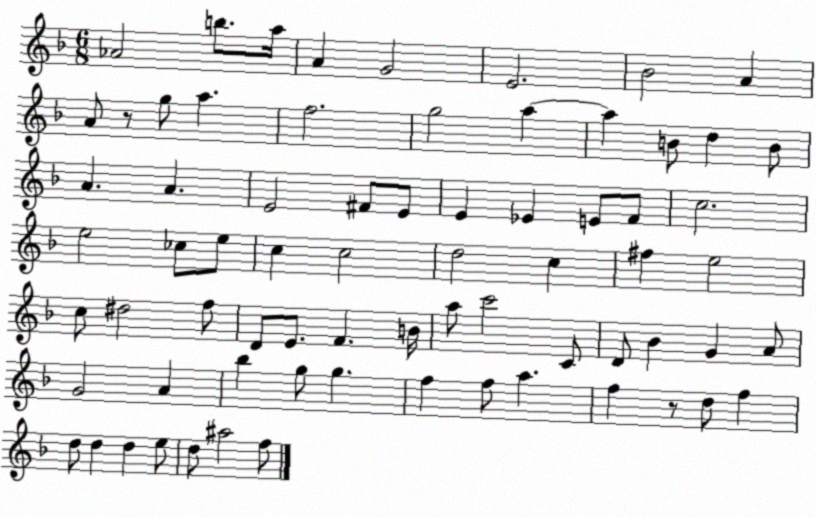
X:1
T:
M:6/8
L:1/8
K:F
_A4 =b3/2 =a/2 | A2 G4 | E6 | B4 A2 |
A z g a3 | f6 | g4 a2- | a2 =B d2 =B |
A3 A3 | E4 ^F E | E2 _E2 =E F | c6 |
e4 _c e | c2 c4 | d4 c2 | ^f2 e4 |
c ^d4 f | D E3/2 F3 =B/2 | a c'4 C | D B2 G2 A |
G4 A2 | b2 g g3 | f2 f a3 | f2 z d f2 |
d d2 d2 e | d ^a4 f |]